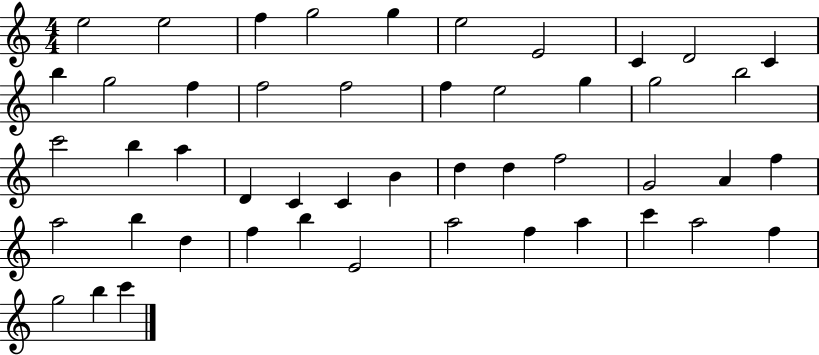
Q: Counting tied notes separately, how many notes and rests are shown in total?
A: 48